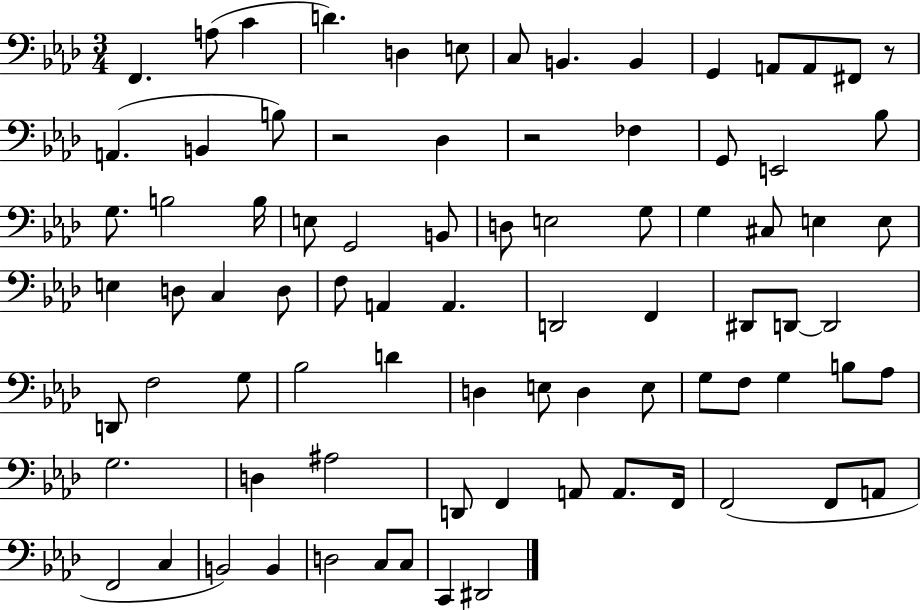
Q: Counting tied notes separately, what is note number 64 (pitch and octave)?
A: D2